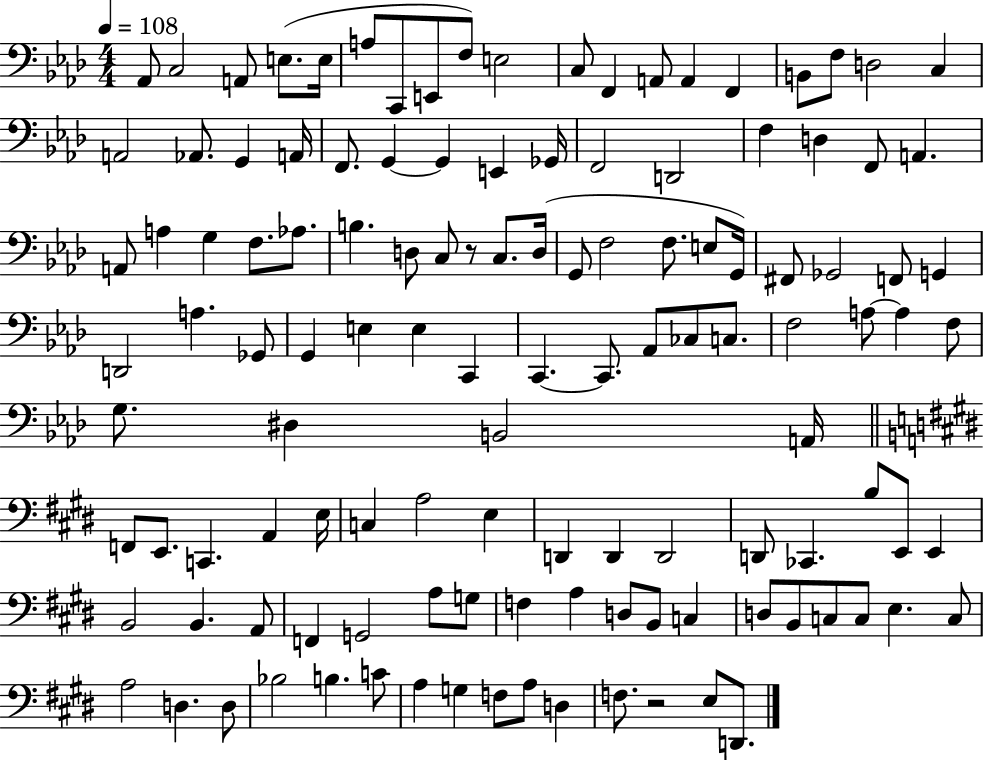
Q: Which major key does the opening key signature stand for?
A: Ab major